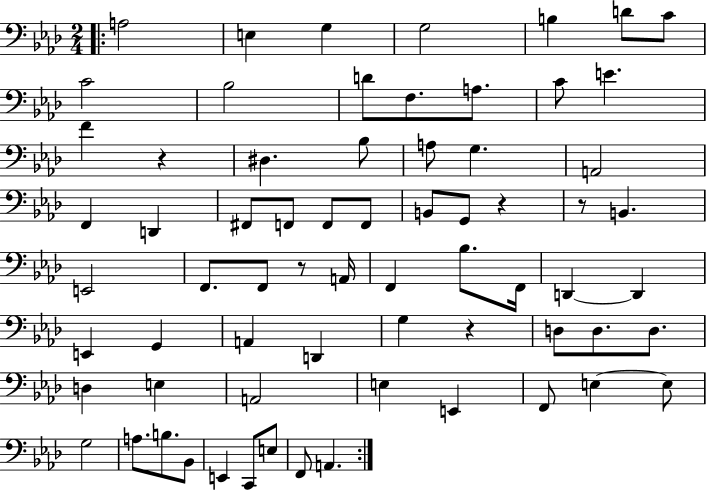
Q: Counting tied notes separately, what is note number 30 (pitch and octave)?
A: E2